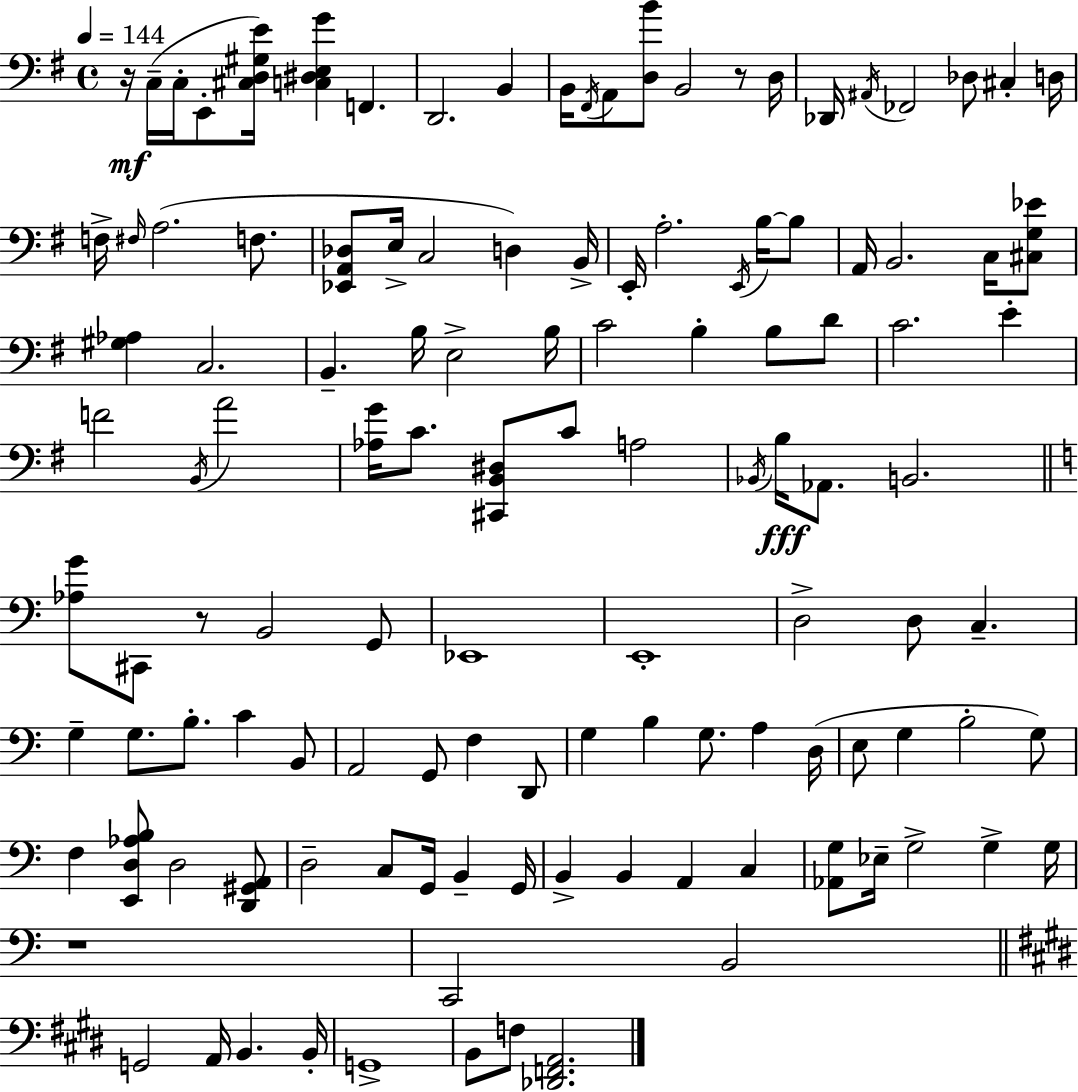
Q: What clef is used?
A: bass